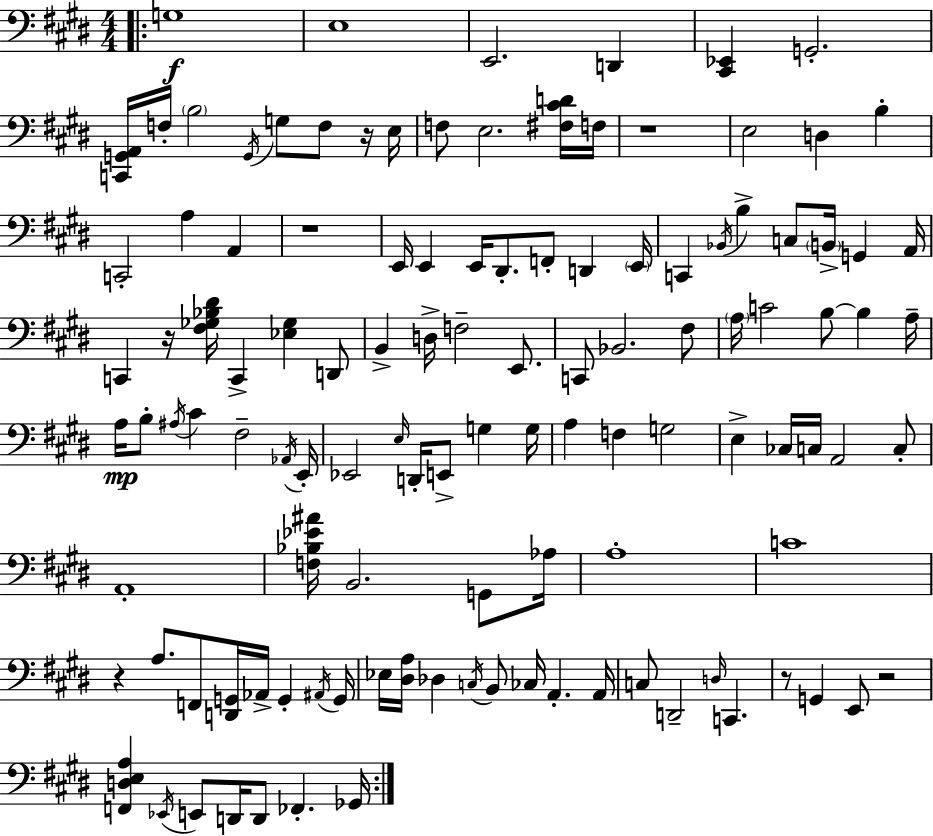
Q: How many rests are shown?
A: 7